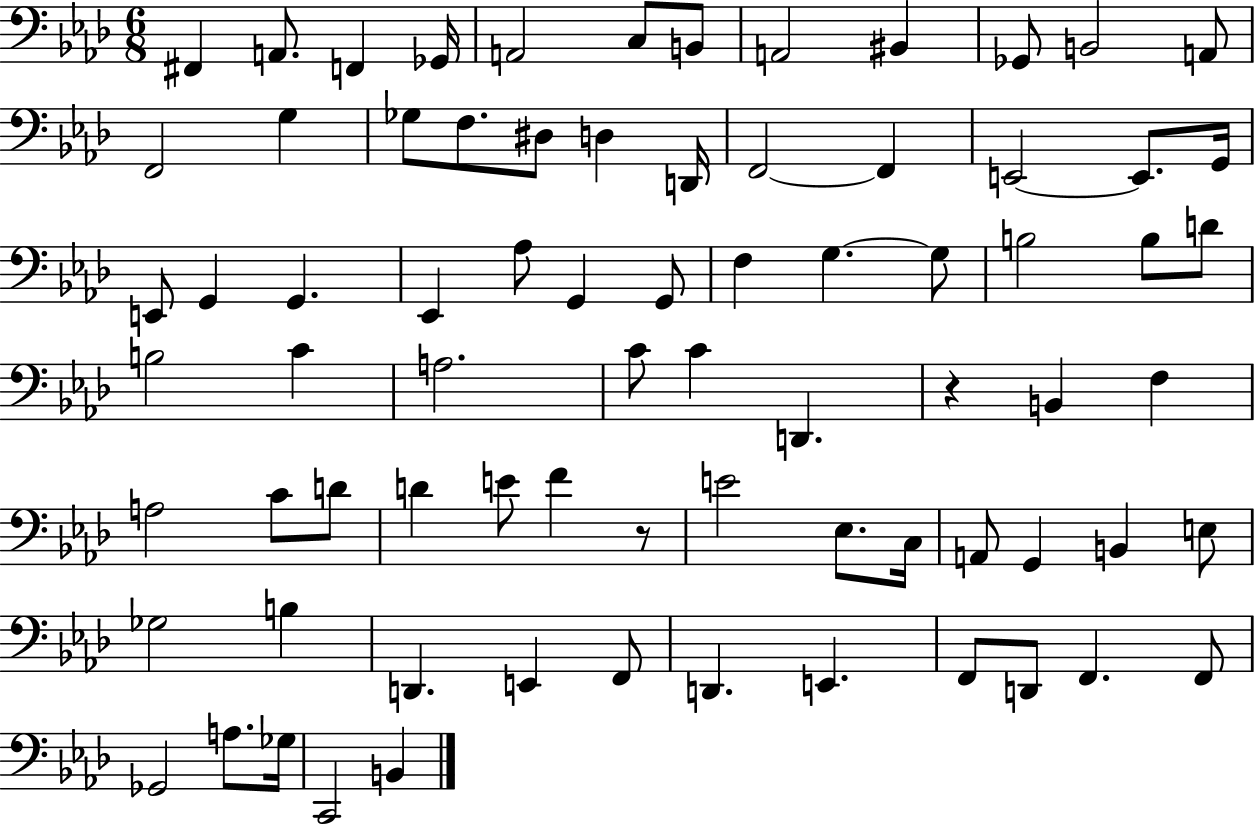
{
  \clef bass
  \numericTimeSignature
  \time 6/8
  \key aes \major
  fis,4 a,8. f,4 ges,16 | a,2 c8 b,8 | a,2 bis,4 | ges,8 b,2 a,8 | \break f,2 g4 | ges8 f8. dis8 d4 d,16 | f,2~ f,4 | e,2~ e,8. g,16 | \break e,8 g,4 g,4. | ees,4 aes8 g,4 g,8 | f4 g4.~ g8 | b2 b8 d'8 | \break b2 c'4 | a2. | c'8 c'4 d,4. | r4 b,4 f4 | \break a2 c'8 d'8 | d'4 e'8 f'4 r8 | e'2 ees8. c16 | a,8 g,4 b,4 e8 | \break ges2 b4 | d,4. e,4 f,8 | d,4. e,4. | f,8 d,8 f,4. f,8 | \break ges,2 a8. ges16 | c,2 b,4 | \bar "|."
}